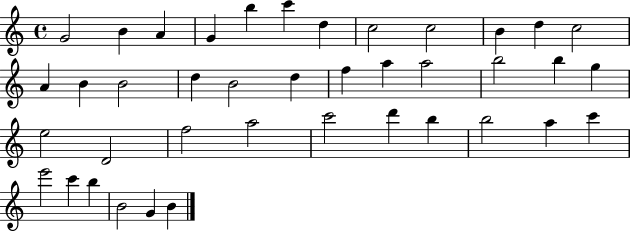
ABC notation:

X:1
T:
M:C
L:1/8
K:C
G4 B2 A2 | G2 b2 c'2 d2 | c4 c4 | B2 d2 c4 |
A2 B2 B4 | d2 B4 d2 | f2 a2 a4 | b4 b2 g2 |
e4 D4 | f4 a4 | c'4 d'2 b2 | b4 a2 c'2 |
e'4 c'2 b2 | B4 G2 B2 |]